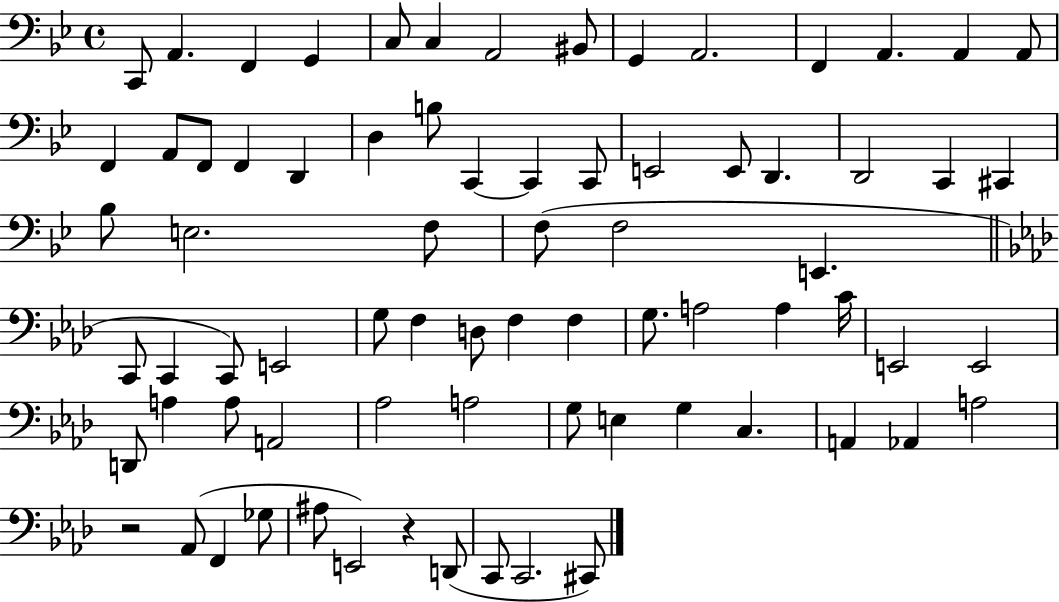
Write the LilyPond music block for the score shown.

{
  \clef bass
  \time 4/4
  \defaultTimeSignature
  \key bes \major
  c,8 a,4. f,4 g,4 | c8 c4 a,2 bis,8 | g,4 a,2. | f,4 a,4. a,4 a,8 | \break f,4 a,8 f,8 f,4 d,4 | d4 b8 c,4~ c,4 c,8 | e,2 e,8 d,4. | d,2 c,4 cis,4 | \break bes8 e2. f8 | f8( f2 e,4. | \bar "||" \break \key f \minor c,8 c,4 c,8) e,2 | g8 f4 d8 f4 f4 | g8. a2 a4 c'16 | e,2 e,2 | \break d,8 a4 a8 a,2 | aes2 a2 | g8 e4 g4 c4. | a,4 aes,4 a2 | \break r2 aes,8( f,4 ges8 | ais8 e,2) r4 d,8( | c,8 c,2. cis,8) | \bar "|."
}